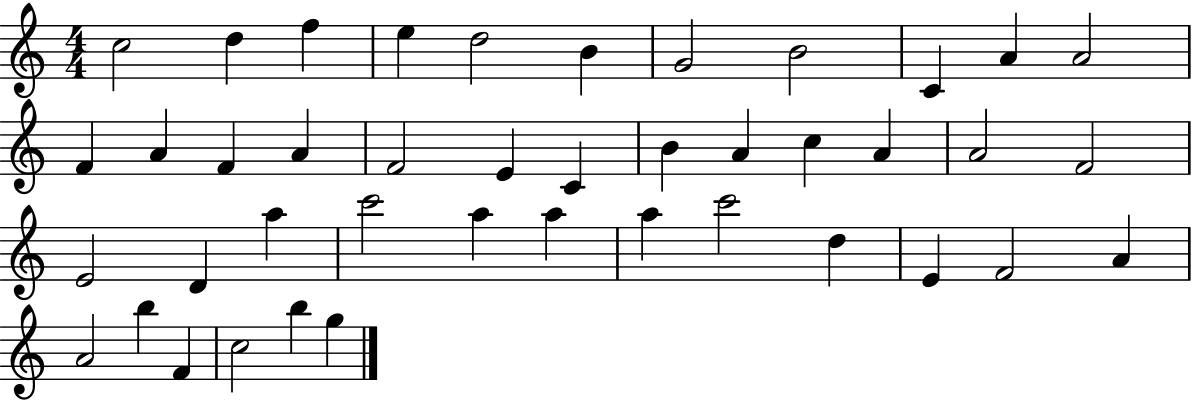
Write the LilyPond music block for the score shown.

{
  \clef treble
  \numericTimeSignature
  \time 4/4
  \key c \major
  c''2 d''4 f''4 | e''4 d''2 b'4 | g'2 b'2 | c'4 a'4 a'2 | \break f'4 a'4 f'4 a'4 | f'2 e'4 c'4 | b'4 a'4 c''4 a'4 | a'2 f'2 | \break e'2 d'4 a''4 | c'''2 a''4 a''4 | a''4 c'''2 d''4 | e'4 f'2 a'4 | \break a'2 b''4 f'4 | c''2 b''4 g''4 | \bar "|."
}